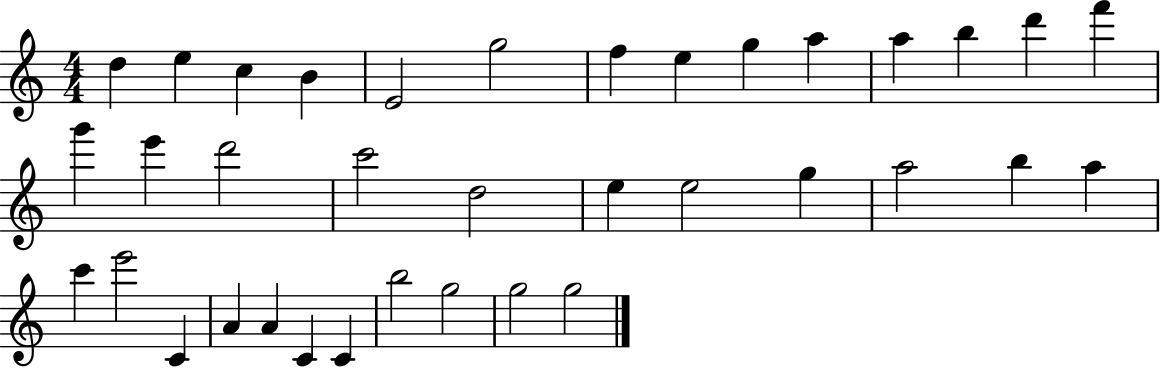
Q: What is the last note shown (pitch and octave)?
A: G5